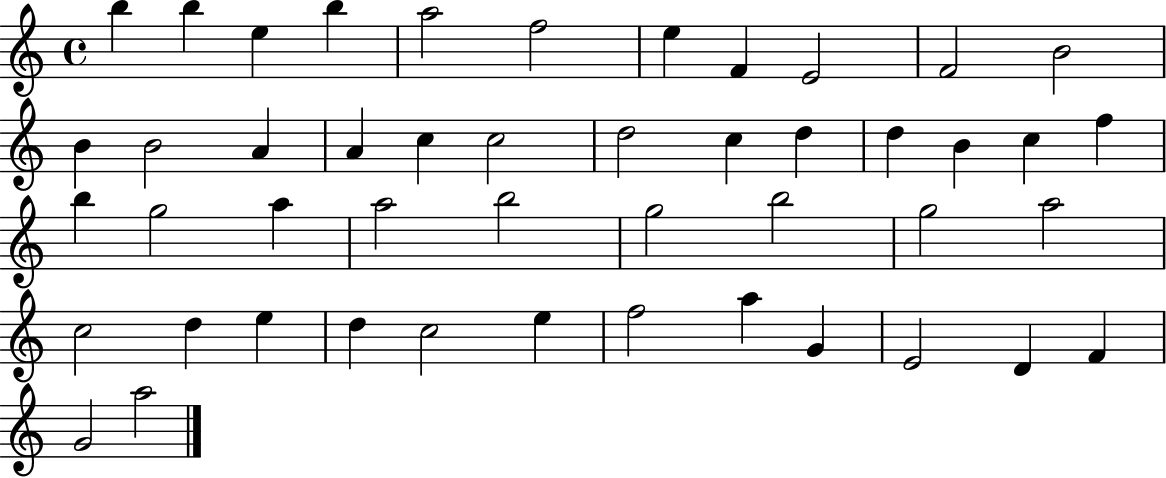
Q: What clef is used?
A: treble